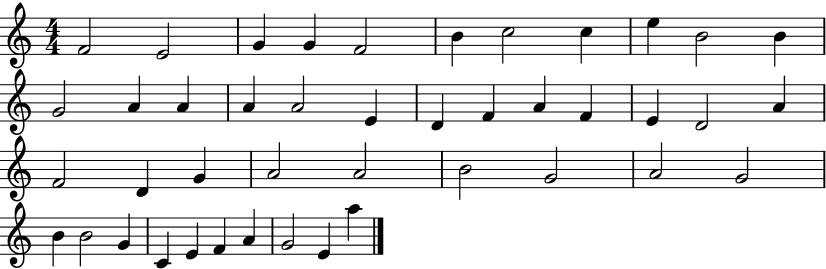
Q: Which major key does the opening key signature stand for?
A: C major